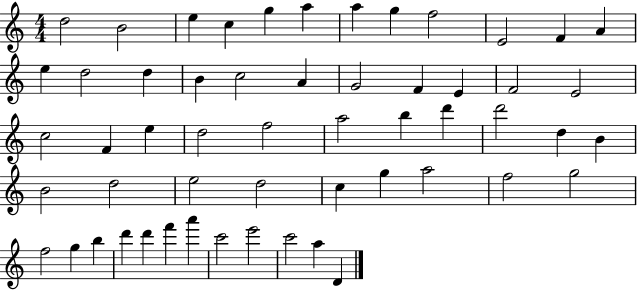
{
  \clef treble
  \numericTimeSignature
  \time 4/4
  \key c \major
  d''2 b'2 | e''4 c''4 g''4 a''4 | a''4 g''4 f''2 | e'2 f'4 a'4 | \break e''4 d''2 d''4 | b'4 c''2 a'4 | g'2 f'4 e'4 | f'2 e'2 | \break c''2 f'4 e''4 | d''2 f''2 | a''2 b''4 d'''4 | d'''2 d''4 b'4 | \break b'2 d''2 | e''2 d''2 | c''4 g''4 a''2 | f''2 g''2 | \break f''2 g''4 b''4 | d'''4 d'''4 f'''4 a'''4 | c'''2 e'''2 | c'''2 a''4 d'4 | \break \bar "|."
}